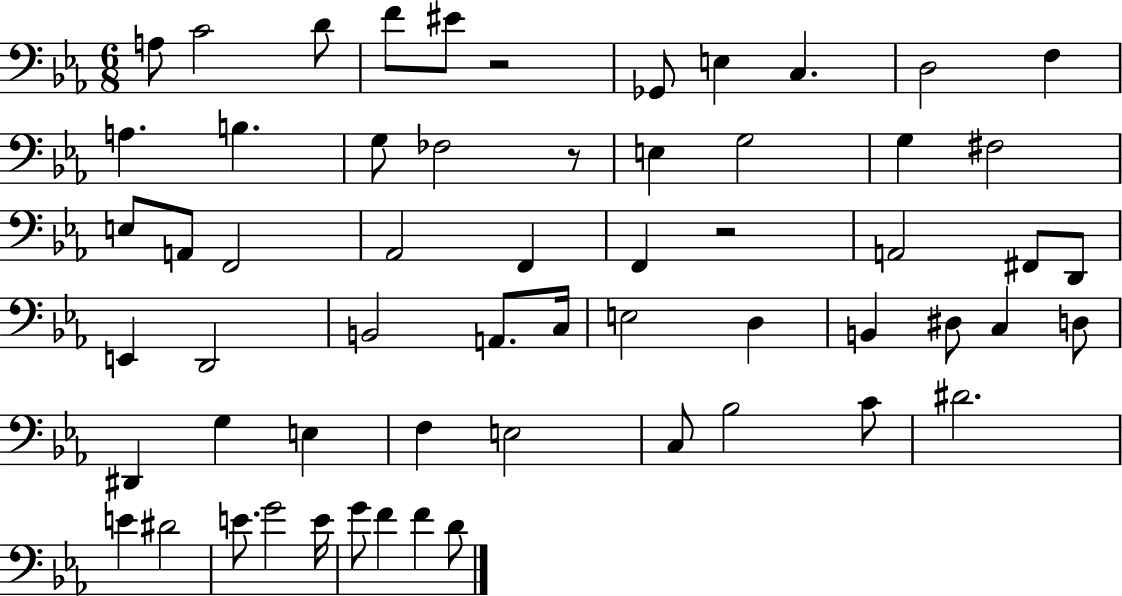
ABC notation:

X:1
T:
M:6/8
L:1/8
K:Eb clef=bass
=A, C4 D | F ^E z4 | _G,, =E,2 C,3 | D,4 F,2 |
=A,3 =B,3 | G, _F,4 z | =E,2 G,4 | G,2 ^F,4 |
=E, =A,, F,,4 | A,,4 F,,2 | F,,2 z4 | =A,,4 ^F,, D,, |
=E,,2 D,,4 | =B,,4 =A,,3/2 C,/2 | =E,4 D,2 | =B,,2 ^D, C,2 =D, |
^D,,2 G,2 =E,2 | F,2 =E,4 | C, B,4 C | ^D6 |
=E2 ^D4 | =E3/2 G4 =E/2 | G F2 F2 D |]